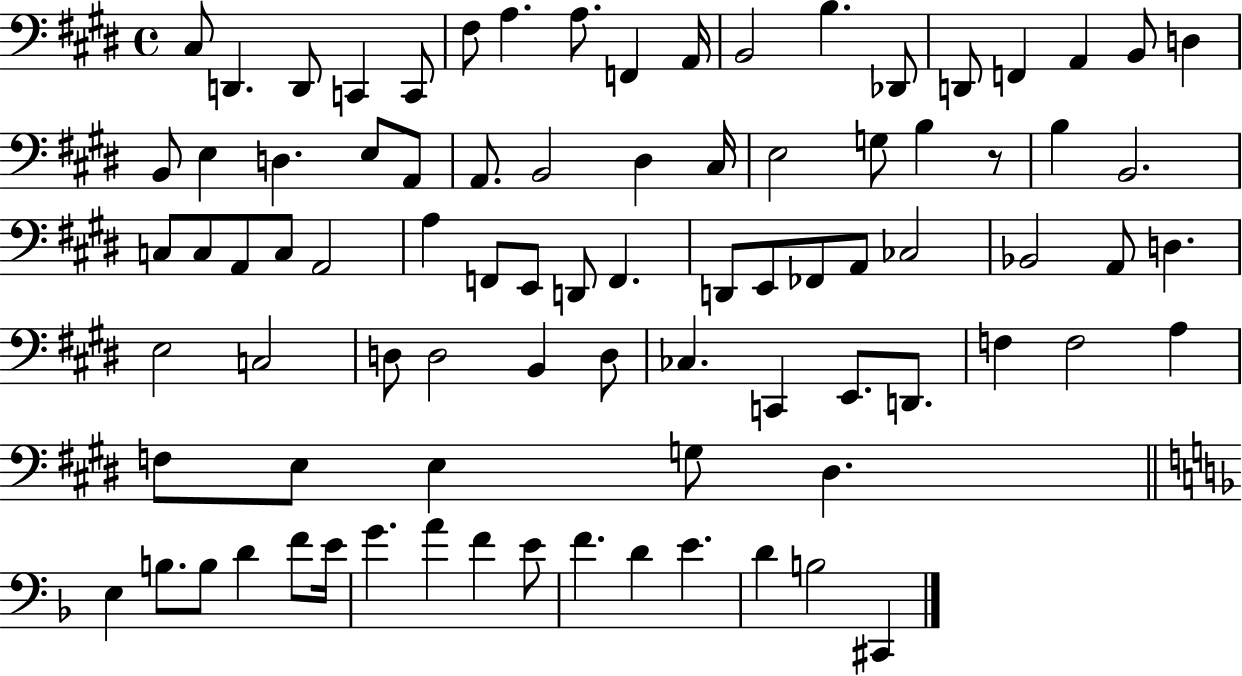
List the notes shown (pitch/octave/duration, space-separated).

C#3/e D2/q. D2/e C2/q C2/e F#3/e A3/q. A3/e. F2/q A2/s B2/h B3/q. Db2/e D2/e F2/q A2/q B2/e D3/q B2/e E3/q D3/q. E3/e A2/e A2/e. B2/h D#3/q C#3/s E3/h G3/e B3/q R/e B3/q B2/h. C3/e C3/e A2/e C3/e A2/h A3/q F2/e E2/e D2/e F2/q. D2/e E2/e Fb2/e A2/e Cb3/h Bb2/h A2/e D3/q. E3/h C3/h D3/e D3/h B2/q D3/e Cb3/q. C2/q E2/e. D2/e. F3/q F3/h A3/q F3/e E3/e E3/q G3/e D#3/q. E3/q B3/e. B3/e D4/q F4/e E4/s G4/q. A4/q F4/q E4/e F4/q. D4/q E4/q. D4/q B3/h C#2/q